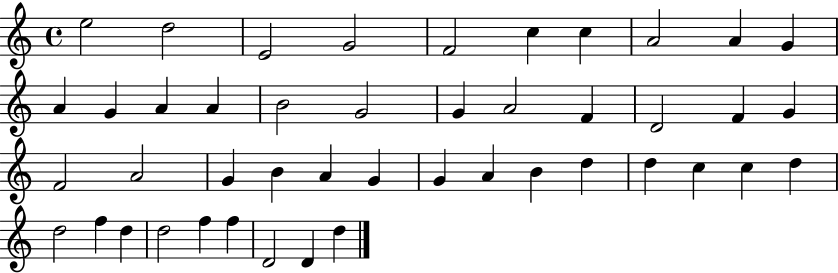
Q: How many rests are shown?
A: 0